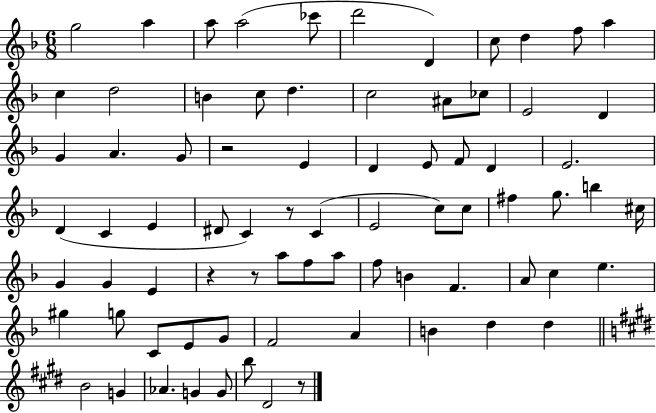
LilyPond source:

{
  \clef treble
  \numericTimeSignature
  \time 6/8
  \key f \major
  g''2 a''4 | a''8 a''2( ces'''8 | d'''2 d'4) | c''8 d''4 f''8 a''4 | \break c''4 d''2 | b'4 c''8 d''4. | c''2 ais'8 ces''8 | e'2 d'4 | \break g'4 a'4. g'8 | r2 e'4 | d'4 e'8 f'8 d'4 | e'2. | \break d'4( c'4 e'4 | dis'8 c'4) r8 c'4( | e'2 c''8) c''8 | fis''4 g''8. b''4 cis''16 | \break g'4 g'4 e'4 | r4 r8 a''8 f''8 a''8 | f''8 b'4 f'4. | a'8 c''4 e''4. | \break gis''4 g''8 c'8 e'8 g'8 | f'2 a'4 | b'4 d''4 d''4 | \bar "||" \break \key e \major b'2 g'4 | aes'4. g'4 g'8 | b''8 dis'2 r8 | \bar "|."
}